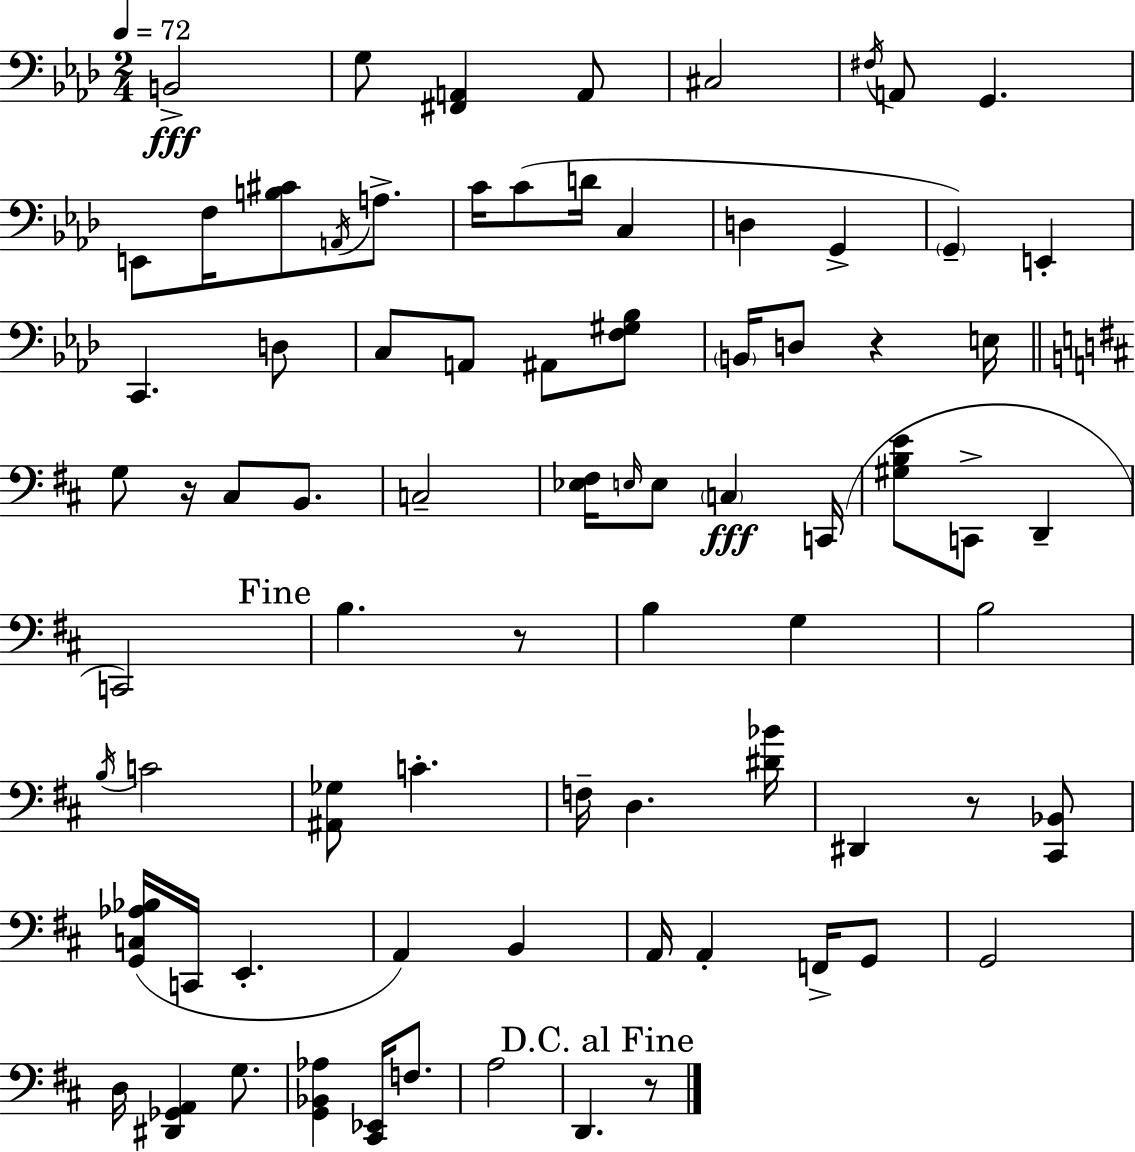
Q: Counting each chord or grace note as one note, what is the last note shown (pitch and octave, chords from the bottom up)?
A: D2